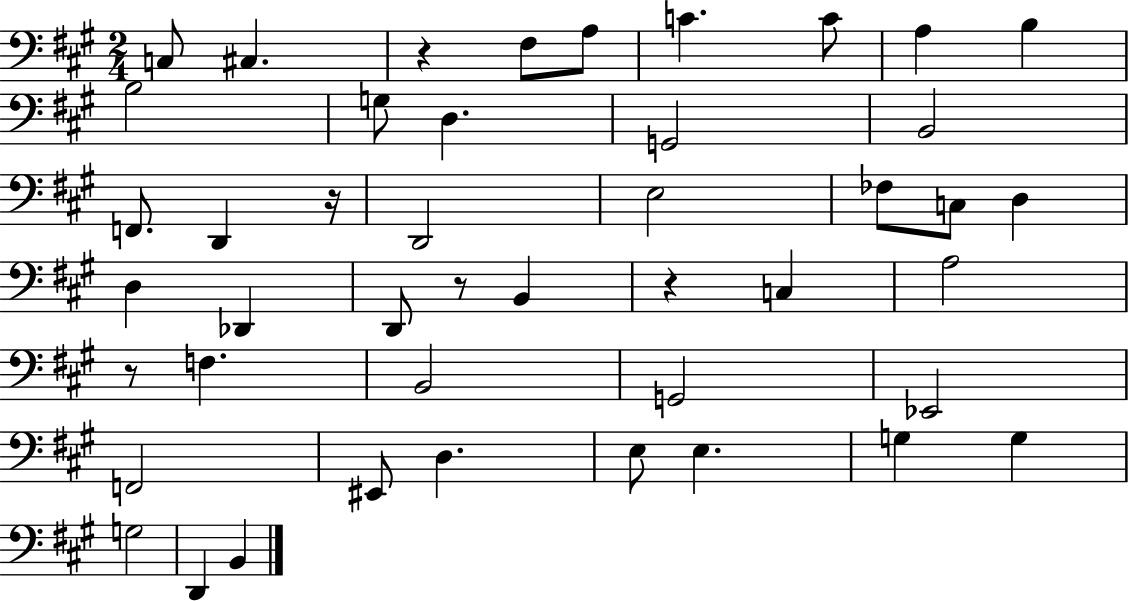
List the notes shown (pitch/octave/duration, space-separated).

C3/e C#3/q. R/q F#3/e A3/e C4/q. C4/e A3/q B3/q B3/h G3/e D3/q. G2/h B2/h F2/e. D2/q R/s D2/h E3/h Fb3/e C3/e D3/q D3/q Db2/q D2/e R/e B2/q R/q C3/q A3/h R/e F3/q. B2/h G2/h Eb2/h F2/h E#2/e D3/q. E3/e E3/q. G3/q G3/q G3/h D2/q B2/q